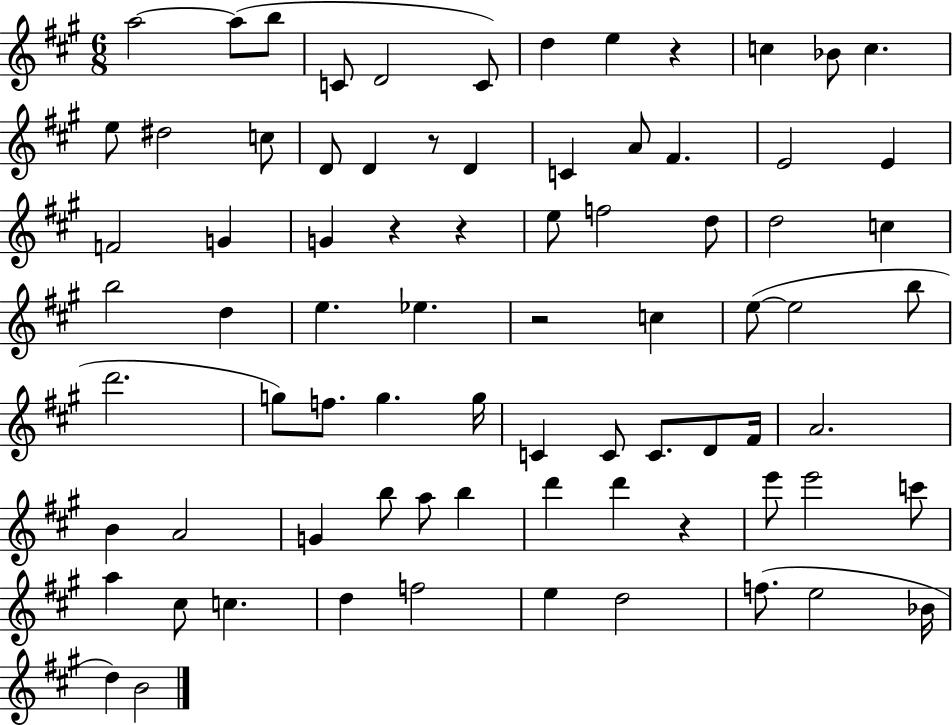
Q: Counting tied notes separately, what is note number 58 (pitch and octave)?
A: E6